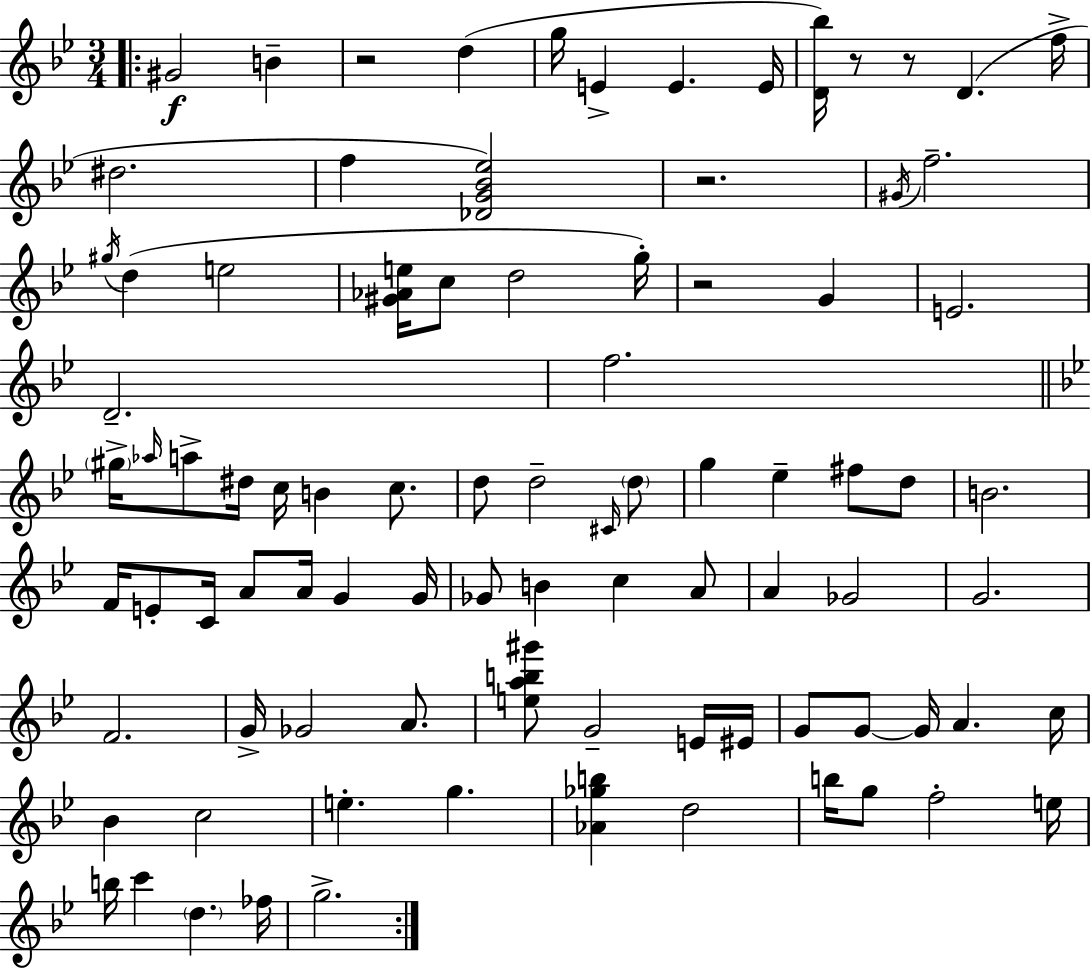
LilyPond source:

{
  \clef treble
  \numericTimeSignature
  \time 3/4
  \key bes \major
  \repeat volta 2 { \bar ".|:" gis'2\f b'4-- | r2 d''4( | g''16 e'4-> e'4. e'16 | <d' bes''>16) r8 r8 d'4.( f''16-> | \break dis''2. | f''4 <des' g' bes' ees''>2) | r2. | \acciaccatura { gis'16 } f''2.-- | \break \acciaccatura { gis''16 } d''4( e''2 | <gis' aes' e''>16 c''8 d''2 g''16-.) | r2 g'4 | e'2. | \break d'2.-- | f''2. | \bar "||" \break \key bes \major \parenthesize gis''16-> \grace { aes''16 } a''8-> dis''16 c''16 b'4 c''8. | d''8 d''2-- \grace { cis'16 } \parenthesize d''8 | g''4 ees''4-- fis''8 d''8 | b'2. | \break f'16 e'8-. c'16 a'8 a'16 g'4 g'16 | ges'8 b'4 c''4 a'8 | a'4 ges'2 | g'2. | \break f'2. | g'16-> ges'2 a'8. | <e'' a'' b'' gis'''>8 g'2-- e'16 eis'16 | g'8 g'8~ g'16 a'4. c''16 | \break bes'4 c''2 | e''4.-. g''4. | <aes' ges'' b''>4 d''2 | b''16 g''8 f''2-. e''16 | \break b''16 c'''4 \parenthesize d''4. fes''16 | g''2.-> | }
}